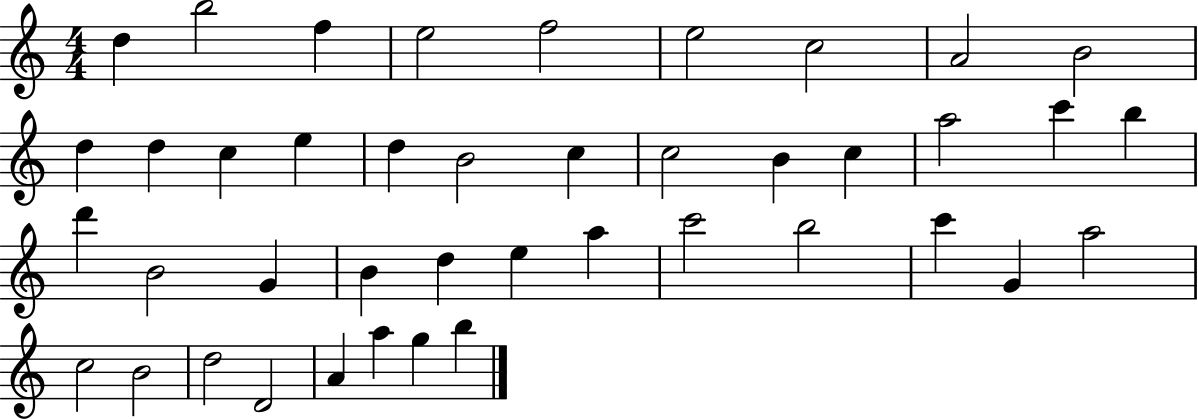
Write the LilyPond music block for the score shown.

{
  \clef treble
  \numericTimeSignature
  \time 4/4
  \key c \major
  d''4 b''2 f''4 | e''2 f''2 | e''2 c''2 | a'2 b'2 | \break d''4 d''4 c''4 e''4 | d''4 b'2 c''4 | c''2 b'4 c''4 | a''2 c'''4 b''4 | \break d'''4 b'2 g'4 | b'4 d''4 e''4 a''4 | c'''2 b''2 | c'''4 g'4 a''2 | \break c''2 b'2 | d''2 d'2 | a'4 a''4 g''4 b''4 | \bar "|."
}